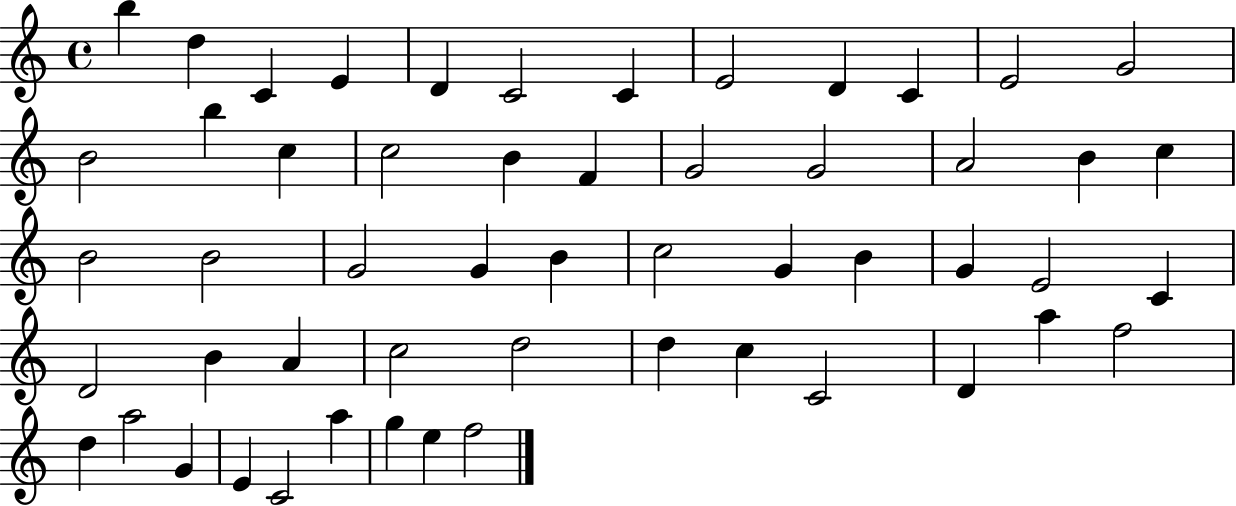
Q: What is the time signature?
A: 4/4